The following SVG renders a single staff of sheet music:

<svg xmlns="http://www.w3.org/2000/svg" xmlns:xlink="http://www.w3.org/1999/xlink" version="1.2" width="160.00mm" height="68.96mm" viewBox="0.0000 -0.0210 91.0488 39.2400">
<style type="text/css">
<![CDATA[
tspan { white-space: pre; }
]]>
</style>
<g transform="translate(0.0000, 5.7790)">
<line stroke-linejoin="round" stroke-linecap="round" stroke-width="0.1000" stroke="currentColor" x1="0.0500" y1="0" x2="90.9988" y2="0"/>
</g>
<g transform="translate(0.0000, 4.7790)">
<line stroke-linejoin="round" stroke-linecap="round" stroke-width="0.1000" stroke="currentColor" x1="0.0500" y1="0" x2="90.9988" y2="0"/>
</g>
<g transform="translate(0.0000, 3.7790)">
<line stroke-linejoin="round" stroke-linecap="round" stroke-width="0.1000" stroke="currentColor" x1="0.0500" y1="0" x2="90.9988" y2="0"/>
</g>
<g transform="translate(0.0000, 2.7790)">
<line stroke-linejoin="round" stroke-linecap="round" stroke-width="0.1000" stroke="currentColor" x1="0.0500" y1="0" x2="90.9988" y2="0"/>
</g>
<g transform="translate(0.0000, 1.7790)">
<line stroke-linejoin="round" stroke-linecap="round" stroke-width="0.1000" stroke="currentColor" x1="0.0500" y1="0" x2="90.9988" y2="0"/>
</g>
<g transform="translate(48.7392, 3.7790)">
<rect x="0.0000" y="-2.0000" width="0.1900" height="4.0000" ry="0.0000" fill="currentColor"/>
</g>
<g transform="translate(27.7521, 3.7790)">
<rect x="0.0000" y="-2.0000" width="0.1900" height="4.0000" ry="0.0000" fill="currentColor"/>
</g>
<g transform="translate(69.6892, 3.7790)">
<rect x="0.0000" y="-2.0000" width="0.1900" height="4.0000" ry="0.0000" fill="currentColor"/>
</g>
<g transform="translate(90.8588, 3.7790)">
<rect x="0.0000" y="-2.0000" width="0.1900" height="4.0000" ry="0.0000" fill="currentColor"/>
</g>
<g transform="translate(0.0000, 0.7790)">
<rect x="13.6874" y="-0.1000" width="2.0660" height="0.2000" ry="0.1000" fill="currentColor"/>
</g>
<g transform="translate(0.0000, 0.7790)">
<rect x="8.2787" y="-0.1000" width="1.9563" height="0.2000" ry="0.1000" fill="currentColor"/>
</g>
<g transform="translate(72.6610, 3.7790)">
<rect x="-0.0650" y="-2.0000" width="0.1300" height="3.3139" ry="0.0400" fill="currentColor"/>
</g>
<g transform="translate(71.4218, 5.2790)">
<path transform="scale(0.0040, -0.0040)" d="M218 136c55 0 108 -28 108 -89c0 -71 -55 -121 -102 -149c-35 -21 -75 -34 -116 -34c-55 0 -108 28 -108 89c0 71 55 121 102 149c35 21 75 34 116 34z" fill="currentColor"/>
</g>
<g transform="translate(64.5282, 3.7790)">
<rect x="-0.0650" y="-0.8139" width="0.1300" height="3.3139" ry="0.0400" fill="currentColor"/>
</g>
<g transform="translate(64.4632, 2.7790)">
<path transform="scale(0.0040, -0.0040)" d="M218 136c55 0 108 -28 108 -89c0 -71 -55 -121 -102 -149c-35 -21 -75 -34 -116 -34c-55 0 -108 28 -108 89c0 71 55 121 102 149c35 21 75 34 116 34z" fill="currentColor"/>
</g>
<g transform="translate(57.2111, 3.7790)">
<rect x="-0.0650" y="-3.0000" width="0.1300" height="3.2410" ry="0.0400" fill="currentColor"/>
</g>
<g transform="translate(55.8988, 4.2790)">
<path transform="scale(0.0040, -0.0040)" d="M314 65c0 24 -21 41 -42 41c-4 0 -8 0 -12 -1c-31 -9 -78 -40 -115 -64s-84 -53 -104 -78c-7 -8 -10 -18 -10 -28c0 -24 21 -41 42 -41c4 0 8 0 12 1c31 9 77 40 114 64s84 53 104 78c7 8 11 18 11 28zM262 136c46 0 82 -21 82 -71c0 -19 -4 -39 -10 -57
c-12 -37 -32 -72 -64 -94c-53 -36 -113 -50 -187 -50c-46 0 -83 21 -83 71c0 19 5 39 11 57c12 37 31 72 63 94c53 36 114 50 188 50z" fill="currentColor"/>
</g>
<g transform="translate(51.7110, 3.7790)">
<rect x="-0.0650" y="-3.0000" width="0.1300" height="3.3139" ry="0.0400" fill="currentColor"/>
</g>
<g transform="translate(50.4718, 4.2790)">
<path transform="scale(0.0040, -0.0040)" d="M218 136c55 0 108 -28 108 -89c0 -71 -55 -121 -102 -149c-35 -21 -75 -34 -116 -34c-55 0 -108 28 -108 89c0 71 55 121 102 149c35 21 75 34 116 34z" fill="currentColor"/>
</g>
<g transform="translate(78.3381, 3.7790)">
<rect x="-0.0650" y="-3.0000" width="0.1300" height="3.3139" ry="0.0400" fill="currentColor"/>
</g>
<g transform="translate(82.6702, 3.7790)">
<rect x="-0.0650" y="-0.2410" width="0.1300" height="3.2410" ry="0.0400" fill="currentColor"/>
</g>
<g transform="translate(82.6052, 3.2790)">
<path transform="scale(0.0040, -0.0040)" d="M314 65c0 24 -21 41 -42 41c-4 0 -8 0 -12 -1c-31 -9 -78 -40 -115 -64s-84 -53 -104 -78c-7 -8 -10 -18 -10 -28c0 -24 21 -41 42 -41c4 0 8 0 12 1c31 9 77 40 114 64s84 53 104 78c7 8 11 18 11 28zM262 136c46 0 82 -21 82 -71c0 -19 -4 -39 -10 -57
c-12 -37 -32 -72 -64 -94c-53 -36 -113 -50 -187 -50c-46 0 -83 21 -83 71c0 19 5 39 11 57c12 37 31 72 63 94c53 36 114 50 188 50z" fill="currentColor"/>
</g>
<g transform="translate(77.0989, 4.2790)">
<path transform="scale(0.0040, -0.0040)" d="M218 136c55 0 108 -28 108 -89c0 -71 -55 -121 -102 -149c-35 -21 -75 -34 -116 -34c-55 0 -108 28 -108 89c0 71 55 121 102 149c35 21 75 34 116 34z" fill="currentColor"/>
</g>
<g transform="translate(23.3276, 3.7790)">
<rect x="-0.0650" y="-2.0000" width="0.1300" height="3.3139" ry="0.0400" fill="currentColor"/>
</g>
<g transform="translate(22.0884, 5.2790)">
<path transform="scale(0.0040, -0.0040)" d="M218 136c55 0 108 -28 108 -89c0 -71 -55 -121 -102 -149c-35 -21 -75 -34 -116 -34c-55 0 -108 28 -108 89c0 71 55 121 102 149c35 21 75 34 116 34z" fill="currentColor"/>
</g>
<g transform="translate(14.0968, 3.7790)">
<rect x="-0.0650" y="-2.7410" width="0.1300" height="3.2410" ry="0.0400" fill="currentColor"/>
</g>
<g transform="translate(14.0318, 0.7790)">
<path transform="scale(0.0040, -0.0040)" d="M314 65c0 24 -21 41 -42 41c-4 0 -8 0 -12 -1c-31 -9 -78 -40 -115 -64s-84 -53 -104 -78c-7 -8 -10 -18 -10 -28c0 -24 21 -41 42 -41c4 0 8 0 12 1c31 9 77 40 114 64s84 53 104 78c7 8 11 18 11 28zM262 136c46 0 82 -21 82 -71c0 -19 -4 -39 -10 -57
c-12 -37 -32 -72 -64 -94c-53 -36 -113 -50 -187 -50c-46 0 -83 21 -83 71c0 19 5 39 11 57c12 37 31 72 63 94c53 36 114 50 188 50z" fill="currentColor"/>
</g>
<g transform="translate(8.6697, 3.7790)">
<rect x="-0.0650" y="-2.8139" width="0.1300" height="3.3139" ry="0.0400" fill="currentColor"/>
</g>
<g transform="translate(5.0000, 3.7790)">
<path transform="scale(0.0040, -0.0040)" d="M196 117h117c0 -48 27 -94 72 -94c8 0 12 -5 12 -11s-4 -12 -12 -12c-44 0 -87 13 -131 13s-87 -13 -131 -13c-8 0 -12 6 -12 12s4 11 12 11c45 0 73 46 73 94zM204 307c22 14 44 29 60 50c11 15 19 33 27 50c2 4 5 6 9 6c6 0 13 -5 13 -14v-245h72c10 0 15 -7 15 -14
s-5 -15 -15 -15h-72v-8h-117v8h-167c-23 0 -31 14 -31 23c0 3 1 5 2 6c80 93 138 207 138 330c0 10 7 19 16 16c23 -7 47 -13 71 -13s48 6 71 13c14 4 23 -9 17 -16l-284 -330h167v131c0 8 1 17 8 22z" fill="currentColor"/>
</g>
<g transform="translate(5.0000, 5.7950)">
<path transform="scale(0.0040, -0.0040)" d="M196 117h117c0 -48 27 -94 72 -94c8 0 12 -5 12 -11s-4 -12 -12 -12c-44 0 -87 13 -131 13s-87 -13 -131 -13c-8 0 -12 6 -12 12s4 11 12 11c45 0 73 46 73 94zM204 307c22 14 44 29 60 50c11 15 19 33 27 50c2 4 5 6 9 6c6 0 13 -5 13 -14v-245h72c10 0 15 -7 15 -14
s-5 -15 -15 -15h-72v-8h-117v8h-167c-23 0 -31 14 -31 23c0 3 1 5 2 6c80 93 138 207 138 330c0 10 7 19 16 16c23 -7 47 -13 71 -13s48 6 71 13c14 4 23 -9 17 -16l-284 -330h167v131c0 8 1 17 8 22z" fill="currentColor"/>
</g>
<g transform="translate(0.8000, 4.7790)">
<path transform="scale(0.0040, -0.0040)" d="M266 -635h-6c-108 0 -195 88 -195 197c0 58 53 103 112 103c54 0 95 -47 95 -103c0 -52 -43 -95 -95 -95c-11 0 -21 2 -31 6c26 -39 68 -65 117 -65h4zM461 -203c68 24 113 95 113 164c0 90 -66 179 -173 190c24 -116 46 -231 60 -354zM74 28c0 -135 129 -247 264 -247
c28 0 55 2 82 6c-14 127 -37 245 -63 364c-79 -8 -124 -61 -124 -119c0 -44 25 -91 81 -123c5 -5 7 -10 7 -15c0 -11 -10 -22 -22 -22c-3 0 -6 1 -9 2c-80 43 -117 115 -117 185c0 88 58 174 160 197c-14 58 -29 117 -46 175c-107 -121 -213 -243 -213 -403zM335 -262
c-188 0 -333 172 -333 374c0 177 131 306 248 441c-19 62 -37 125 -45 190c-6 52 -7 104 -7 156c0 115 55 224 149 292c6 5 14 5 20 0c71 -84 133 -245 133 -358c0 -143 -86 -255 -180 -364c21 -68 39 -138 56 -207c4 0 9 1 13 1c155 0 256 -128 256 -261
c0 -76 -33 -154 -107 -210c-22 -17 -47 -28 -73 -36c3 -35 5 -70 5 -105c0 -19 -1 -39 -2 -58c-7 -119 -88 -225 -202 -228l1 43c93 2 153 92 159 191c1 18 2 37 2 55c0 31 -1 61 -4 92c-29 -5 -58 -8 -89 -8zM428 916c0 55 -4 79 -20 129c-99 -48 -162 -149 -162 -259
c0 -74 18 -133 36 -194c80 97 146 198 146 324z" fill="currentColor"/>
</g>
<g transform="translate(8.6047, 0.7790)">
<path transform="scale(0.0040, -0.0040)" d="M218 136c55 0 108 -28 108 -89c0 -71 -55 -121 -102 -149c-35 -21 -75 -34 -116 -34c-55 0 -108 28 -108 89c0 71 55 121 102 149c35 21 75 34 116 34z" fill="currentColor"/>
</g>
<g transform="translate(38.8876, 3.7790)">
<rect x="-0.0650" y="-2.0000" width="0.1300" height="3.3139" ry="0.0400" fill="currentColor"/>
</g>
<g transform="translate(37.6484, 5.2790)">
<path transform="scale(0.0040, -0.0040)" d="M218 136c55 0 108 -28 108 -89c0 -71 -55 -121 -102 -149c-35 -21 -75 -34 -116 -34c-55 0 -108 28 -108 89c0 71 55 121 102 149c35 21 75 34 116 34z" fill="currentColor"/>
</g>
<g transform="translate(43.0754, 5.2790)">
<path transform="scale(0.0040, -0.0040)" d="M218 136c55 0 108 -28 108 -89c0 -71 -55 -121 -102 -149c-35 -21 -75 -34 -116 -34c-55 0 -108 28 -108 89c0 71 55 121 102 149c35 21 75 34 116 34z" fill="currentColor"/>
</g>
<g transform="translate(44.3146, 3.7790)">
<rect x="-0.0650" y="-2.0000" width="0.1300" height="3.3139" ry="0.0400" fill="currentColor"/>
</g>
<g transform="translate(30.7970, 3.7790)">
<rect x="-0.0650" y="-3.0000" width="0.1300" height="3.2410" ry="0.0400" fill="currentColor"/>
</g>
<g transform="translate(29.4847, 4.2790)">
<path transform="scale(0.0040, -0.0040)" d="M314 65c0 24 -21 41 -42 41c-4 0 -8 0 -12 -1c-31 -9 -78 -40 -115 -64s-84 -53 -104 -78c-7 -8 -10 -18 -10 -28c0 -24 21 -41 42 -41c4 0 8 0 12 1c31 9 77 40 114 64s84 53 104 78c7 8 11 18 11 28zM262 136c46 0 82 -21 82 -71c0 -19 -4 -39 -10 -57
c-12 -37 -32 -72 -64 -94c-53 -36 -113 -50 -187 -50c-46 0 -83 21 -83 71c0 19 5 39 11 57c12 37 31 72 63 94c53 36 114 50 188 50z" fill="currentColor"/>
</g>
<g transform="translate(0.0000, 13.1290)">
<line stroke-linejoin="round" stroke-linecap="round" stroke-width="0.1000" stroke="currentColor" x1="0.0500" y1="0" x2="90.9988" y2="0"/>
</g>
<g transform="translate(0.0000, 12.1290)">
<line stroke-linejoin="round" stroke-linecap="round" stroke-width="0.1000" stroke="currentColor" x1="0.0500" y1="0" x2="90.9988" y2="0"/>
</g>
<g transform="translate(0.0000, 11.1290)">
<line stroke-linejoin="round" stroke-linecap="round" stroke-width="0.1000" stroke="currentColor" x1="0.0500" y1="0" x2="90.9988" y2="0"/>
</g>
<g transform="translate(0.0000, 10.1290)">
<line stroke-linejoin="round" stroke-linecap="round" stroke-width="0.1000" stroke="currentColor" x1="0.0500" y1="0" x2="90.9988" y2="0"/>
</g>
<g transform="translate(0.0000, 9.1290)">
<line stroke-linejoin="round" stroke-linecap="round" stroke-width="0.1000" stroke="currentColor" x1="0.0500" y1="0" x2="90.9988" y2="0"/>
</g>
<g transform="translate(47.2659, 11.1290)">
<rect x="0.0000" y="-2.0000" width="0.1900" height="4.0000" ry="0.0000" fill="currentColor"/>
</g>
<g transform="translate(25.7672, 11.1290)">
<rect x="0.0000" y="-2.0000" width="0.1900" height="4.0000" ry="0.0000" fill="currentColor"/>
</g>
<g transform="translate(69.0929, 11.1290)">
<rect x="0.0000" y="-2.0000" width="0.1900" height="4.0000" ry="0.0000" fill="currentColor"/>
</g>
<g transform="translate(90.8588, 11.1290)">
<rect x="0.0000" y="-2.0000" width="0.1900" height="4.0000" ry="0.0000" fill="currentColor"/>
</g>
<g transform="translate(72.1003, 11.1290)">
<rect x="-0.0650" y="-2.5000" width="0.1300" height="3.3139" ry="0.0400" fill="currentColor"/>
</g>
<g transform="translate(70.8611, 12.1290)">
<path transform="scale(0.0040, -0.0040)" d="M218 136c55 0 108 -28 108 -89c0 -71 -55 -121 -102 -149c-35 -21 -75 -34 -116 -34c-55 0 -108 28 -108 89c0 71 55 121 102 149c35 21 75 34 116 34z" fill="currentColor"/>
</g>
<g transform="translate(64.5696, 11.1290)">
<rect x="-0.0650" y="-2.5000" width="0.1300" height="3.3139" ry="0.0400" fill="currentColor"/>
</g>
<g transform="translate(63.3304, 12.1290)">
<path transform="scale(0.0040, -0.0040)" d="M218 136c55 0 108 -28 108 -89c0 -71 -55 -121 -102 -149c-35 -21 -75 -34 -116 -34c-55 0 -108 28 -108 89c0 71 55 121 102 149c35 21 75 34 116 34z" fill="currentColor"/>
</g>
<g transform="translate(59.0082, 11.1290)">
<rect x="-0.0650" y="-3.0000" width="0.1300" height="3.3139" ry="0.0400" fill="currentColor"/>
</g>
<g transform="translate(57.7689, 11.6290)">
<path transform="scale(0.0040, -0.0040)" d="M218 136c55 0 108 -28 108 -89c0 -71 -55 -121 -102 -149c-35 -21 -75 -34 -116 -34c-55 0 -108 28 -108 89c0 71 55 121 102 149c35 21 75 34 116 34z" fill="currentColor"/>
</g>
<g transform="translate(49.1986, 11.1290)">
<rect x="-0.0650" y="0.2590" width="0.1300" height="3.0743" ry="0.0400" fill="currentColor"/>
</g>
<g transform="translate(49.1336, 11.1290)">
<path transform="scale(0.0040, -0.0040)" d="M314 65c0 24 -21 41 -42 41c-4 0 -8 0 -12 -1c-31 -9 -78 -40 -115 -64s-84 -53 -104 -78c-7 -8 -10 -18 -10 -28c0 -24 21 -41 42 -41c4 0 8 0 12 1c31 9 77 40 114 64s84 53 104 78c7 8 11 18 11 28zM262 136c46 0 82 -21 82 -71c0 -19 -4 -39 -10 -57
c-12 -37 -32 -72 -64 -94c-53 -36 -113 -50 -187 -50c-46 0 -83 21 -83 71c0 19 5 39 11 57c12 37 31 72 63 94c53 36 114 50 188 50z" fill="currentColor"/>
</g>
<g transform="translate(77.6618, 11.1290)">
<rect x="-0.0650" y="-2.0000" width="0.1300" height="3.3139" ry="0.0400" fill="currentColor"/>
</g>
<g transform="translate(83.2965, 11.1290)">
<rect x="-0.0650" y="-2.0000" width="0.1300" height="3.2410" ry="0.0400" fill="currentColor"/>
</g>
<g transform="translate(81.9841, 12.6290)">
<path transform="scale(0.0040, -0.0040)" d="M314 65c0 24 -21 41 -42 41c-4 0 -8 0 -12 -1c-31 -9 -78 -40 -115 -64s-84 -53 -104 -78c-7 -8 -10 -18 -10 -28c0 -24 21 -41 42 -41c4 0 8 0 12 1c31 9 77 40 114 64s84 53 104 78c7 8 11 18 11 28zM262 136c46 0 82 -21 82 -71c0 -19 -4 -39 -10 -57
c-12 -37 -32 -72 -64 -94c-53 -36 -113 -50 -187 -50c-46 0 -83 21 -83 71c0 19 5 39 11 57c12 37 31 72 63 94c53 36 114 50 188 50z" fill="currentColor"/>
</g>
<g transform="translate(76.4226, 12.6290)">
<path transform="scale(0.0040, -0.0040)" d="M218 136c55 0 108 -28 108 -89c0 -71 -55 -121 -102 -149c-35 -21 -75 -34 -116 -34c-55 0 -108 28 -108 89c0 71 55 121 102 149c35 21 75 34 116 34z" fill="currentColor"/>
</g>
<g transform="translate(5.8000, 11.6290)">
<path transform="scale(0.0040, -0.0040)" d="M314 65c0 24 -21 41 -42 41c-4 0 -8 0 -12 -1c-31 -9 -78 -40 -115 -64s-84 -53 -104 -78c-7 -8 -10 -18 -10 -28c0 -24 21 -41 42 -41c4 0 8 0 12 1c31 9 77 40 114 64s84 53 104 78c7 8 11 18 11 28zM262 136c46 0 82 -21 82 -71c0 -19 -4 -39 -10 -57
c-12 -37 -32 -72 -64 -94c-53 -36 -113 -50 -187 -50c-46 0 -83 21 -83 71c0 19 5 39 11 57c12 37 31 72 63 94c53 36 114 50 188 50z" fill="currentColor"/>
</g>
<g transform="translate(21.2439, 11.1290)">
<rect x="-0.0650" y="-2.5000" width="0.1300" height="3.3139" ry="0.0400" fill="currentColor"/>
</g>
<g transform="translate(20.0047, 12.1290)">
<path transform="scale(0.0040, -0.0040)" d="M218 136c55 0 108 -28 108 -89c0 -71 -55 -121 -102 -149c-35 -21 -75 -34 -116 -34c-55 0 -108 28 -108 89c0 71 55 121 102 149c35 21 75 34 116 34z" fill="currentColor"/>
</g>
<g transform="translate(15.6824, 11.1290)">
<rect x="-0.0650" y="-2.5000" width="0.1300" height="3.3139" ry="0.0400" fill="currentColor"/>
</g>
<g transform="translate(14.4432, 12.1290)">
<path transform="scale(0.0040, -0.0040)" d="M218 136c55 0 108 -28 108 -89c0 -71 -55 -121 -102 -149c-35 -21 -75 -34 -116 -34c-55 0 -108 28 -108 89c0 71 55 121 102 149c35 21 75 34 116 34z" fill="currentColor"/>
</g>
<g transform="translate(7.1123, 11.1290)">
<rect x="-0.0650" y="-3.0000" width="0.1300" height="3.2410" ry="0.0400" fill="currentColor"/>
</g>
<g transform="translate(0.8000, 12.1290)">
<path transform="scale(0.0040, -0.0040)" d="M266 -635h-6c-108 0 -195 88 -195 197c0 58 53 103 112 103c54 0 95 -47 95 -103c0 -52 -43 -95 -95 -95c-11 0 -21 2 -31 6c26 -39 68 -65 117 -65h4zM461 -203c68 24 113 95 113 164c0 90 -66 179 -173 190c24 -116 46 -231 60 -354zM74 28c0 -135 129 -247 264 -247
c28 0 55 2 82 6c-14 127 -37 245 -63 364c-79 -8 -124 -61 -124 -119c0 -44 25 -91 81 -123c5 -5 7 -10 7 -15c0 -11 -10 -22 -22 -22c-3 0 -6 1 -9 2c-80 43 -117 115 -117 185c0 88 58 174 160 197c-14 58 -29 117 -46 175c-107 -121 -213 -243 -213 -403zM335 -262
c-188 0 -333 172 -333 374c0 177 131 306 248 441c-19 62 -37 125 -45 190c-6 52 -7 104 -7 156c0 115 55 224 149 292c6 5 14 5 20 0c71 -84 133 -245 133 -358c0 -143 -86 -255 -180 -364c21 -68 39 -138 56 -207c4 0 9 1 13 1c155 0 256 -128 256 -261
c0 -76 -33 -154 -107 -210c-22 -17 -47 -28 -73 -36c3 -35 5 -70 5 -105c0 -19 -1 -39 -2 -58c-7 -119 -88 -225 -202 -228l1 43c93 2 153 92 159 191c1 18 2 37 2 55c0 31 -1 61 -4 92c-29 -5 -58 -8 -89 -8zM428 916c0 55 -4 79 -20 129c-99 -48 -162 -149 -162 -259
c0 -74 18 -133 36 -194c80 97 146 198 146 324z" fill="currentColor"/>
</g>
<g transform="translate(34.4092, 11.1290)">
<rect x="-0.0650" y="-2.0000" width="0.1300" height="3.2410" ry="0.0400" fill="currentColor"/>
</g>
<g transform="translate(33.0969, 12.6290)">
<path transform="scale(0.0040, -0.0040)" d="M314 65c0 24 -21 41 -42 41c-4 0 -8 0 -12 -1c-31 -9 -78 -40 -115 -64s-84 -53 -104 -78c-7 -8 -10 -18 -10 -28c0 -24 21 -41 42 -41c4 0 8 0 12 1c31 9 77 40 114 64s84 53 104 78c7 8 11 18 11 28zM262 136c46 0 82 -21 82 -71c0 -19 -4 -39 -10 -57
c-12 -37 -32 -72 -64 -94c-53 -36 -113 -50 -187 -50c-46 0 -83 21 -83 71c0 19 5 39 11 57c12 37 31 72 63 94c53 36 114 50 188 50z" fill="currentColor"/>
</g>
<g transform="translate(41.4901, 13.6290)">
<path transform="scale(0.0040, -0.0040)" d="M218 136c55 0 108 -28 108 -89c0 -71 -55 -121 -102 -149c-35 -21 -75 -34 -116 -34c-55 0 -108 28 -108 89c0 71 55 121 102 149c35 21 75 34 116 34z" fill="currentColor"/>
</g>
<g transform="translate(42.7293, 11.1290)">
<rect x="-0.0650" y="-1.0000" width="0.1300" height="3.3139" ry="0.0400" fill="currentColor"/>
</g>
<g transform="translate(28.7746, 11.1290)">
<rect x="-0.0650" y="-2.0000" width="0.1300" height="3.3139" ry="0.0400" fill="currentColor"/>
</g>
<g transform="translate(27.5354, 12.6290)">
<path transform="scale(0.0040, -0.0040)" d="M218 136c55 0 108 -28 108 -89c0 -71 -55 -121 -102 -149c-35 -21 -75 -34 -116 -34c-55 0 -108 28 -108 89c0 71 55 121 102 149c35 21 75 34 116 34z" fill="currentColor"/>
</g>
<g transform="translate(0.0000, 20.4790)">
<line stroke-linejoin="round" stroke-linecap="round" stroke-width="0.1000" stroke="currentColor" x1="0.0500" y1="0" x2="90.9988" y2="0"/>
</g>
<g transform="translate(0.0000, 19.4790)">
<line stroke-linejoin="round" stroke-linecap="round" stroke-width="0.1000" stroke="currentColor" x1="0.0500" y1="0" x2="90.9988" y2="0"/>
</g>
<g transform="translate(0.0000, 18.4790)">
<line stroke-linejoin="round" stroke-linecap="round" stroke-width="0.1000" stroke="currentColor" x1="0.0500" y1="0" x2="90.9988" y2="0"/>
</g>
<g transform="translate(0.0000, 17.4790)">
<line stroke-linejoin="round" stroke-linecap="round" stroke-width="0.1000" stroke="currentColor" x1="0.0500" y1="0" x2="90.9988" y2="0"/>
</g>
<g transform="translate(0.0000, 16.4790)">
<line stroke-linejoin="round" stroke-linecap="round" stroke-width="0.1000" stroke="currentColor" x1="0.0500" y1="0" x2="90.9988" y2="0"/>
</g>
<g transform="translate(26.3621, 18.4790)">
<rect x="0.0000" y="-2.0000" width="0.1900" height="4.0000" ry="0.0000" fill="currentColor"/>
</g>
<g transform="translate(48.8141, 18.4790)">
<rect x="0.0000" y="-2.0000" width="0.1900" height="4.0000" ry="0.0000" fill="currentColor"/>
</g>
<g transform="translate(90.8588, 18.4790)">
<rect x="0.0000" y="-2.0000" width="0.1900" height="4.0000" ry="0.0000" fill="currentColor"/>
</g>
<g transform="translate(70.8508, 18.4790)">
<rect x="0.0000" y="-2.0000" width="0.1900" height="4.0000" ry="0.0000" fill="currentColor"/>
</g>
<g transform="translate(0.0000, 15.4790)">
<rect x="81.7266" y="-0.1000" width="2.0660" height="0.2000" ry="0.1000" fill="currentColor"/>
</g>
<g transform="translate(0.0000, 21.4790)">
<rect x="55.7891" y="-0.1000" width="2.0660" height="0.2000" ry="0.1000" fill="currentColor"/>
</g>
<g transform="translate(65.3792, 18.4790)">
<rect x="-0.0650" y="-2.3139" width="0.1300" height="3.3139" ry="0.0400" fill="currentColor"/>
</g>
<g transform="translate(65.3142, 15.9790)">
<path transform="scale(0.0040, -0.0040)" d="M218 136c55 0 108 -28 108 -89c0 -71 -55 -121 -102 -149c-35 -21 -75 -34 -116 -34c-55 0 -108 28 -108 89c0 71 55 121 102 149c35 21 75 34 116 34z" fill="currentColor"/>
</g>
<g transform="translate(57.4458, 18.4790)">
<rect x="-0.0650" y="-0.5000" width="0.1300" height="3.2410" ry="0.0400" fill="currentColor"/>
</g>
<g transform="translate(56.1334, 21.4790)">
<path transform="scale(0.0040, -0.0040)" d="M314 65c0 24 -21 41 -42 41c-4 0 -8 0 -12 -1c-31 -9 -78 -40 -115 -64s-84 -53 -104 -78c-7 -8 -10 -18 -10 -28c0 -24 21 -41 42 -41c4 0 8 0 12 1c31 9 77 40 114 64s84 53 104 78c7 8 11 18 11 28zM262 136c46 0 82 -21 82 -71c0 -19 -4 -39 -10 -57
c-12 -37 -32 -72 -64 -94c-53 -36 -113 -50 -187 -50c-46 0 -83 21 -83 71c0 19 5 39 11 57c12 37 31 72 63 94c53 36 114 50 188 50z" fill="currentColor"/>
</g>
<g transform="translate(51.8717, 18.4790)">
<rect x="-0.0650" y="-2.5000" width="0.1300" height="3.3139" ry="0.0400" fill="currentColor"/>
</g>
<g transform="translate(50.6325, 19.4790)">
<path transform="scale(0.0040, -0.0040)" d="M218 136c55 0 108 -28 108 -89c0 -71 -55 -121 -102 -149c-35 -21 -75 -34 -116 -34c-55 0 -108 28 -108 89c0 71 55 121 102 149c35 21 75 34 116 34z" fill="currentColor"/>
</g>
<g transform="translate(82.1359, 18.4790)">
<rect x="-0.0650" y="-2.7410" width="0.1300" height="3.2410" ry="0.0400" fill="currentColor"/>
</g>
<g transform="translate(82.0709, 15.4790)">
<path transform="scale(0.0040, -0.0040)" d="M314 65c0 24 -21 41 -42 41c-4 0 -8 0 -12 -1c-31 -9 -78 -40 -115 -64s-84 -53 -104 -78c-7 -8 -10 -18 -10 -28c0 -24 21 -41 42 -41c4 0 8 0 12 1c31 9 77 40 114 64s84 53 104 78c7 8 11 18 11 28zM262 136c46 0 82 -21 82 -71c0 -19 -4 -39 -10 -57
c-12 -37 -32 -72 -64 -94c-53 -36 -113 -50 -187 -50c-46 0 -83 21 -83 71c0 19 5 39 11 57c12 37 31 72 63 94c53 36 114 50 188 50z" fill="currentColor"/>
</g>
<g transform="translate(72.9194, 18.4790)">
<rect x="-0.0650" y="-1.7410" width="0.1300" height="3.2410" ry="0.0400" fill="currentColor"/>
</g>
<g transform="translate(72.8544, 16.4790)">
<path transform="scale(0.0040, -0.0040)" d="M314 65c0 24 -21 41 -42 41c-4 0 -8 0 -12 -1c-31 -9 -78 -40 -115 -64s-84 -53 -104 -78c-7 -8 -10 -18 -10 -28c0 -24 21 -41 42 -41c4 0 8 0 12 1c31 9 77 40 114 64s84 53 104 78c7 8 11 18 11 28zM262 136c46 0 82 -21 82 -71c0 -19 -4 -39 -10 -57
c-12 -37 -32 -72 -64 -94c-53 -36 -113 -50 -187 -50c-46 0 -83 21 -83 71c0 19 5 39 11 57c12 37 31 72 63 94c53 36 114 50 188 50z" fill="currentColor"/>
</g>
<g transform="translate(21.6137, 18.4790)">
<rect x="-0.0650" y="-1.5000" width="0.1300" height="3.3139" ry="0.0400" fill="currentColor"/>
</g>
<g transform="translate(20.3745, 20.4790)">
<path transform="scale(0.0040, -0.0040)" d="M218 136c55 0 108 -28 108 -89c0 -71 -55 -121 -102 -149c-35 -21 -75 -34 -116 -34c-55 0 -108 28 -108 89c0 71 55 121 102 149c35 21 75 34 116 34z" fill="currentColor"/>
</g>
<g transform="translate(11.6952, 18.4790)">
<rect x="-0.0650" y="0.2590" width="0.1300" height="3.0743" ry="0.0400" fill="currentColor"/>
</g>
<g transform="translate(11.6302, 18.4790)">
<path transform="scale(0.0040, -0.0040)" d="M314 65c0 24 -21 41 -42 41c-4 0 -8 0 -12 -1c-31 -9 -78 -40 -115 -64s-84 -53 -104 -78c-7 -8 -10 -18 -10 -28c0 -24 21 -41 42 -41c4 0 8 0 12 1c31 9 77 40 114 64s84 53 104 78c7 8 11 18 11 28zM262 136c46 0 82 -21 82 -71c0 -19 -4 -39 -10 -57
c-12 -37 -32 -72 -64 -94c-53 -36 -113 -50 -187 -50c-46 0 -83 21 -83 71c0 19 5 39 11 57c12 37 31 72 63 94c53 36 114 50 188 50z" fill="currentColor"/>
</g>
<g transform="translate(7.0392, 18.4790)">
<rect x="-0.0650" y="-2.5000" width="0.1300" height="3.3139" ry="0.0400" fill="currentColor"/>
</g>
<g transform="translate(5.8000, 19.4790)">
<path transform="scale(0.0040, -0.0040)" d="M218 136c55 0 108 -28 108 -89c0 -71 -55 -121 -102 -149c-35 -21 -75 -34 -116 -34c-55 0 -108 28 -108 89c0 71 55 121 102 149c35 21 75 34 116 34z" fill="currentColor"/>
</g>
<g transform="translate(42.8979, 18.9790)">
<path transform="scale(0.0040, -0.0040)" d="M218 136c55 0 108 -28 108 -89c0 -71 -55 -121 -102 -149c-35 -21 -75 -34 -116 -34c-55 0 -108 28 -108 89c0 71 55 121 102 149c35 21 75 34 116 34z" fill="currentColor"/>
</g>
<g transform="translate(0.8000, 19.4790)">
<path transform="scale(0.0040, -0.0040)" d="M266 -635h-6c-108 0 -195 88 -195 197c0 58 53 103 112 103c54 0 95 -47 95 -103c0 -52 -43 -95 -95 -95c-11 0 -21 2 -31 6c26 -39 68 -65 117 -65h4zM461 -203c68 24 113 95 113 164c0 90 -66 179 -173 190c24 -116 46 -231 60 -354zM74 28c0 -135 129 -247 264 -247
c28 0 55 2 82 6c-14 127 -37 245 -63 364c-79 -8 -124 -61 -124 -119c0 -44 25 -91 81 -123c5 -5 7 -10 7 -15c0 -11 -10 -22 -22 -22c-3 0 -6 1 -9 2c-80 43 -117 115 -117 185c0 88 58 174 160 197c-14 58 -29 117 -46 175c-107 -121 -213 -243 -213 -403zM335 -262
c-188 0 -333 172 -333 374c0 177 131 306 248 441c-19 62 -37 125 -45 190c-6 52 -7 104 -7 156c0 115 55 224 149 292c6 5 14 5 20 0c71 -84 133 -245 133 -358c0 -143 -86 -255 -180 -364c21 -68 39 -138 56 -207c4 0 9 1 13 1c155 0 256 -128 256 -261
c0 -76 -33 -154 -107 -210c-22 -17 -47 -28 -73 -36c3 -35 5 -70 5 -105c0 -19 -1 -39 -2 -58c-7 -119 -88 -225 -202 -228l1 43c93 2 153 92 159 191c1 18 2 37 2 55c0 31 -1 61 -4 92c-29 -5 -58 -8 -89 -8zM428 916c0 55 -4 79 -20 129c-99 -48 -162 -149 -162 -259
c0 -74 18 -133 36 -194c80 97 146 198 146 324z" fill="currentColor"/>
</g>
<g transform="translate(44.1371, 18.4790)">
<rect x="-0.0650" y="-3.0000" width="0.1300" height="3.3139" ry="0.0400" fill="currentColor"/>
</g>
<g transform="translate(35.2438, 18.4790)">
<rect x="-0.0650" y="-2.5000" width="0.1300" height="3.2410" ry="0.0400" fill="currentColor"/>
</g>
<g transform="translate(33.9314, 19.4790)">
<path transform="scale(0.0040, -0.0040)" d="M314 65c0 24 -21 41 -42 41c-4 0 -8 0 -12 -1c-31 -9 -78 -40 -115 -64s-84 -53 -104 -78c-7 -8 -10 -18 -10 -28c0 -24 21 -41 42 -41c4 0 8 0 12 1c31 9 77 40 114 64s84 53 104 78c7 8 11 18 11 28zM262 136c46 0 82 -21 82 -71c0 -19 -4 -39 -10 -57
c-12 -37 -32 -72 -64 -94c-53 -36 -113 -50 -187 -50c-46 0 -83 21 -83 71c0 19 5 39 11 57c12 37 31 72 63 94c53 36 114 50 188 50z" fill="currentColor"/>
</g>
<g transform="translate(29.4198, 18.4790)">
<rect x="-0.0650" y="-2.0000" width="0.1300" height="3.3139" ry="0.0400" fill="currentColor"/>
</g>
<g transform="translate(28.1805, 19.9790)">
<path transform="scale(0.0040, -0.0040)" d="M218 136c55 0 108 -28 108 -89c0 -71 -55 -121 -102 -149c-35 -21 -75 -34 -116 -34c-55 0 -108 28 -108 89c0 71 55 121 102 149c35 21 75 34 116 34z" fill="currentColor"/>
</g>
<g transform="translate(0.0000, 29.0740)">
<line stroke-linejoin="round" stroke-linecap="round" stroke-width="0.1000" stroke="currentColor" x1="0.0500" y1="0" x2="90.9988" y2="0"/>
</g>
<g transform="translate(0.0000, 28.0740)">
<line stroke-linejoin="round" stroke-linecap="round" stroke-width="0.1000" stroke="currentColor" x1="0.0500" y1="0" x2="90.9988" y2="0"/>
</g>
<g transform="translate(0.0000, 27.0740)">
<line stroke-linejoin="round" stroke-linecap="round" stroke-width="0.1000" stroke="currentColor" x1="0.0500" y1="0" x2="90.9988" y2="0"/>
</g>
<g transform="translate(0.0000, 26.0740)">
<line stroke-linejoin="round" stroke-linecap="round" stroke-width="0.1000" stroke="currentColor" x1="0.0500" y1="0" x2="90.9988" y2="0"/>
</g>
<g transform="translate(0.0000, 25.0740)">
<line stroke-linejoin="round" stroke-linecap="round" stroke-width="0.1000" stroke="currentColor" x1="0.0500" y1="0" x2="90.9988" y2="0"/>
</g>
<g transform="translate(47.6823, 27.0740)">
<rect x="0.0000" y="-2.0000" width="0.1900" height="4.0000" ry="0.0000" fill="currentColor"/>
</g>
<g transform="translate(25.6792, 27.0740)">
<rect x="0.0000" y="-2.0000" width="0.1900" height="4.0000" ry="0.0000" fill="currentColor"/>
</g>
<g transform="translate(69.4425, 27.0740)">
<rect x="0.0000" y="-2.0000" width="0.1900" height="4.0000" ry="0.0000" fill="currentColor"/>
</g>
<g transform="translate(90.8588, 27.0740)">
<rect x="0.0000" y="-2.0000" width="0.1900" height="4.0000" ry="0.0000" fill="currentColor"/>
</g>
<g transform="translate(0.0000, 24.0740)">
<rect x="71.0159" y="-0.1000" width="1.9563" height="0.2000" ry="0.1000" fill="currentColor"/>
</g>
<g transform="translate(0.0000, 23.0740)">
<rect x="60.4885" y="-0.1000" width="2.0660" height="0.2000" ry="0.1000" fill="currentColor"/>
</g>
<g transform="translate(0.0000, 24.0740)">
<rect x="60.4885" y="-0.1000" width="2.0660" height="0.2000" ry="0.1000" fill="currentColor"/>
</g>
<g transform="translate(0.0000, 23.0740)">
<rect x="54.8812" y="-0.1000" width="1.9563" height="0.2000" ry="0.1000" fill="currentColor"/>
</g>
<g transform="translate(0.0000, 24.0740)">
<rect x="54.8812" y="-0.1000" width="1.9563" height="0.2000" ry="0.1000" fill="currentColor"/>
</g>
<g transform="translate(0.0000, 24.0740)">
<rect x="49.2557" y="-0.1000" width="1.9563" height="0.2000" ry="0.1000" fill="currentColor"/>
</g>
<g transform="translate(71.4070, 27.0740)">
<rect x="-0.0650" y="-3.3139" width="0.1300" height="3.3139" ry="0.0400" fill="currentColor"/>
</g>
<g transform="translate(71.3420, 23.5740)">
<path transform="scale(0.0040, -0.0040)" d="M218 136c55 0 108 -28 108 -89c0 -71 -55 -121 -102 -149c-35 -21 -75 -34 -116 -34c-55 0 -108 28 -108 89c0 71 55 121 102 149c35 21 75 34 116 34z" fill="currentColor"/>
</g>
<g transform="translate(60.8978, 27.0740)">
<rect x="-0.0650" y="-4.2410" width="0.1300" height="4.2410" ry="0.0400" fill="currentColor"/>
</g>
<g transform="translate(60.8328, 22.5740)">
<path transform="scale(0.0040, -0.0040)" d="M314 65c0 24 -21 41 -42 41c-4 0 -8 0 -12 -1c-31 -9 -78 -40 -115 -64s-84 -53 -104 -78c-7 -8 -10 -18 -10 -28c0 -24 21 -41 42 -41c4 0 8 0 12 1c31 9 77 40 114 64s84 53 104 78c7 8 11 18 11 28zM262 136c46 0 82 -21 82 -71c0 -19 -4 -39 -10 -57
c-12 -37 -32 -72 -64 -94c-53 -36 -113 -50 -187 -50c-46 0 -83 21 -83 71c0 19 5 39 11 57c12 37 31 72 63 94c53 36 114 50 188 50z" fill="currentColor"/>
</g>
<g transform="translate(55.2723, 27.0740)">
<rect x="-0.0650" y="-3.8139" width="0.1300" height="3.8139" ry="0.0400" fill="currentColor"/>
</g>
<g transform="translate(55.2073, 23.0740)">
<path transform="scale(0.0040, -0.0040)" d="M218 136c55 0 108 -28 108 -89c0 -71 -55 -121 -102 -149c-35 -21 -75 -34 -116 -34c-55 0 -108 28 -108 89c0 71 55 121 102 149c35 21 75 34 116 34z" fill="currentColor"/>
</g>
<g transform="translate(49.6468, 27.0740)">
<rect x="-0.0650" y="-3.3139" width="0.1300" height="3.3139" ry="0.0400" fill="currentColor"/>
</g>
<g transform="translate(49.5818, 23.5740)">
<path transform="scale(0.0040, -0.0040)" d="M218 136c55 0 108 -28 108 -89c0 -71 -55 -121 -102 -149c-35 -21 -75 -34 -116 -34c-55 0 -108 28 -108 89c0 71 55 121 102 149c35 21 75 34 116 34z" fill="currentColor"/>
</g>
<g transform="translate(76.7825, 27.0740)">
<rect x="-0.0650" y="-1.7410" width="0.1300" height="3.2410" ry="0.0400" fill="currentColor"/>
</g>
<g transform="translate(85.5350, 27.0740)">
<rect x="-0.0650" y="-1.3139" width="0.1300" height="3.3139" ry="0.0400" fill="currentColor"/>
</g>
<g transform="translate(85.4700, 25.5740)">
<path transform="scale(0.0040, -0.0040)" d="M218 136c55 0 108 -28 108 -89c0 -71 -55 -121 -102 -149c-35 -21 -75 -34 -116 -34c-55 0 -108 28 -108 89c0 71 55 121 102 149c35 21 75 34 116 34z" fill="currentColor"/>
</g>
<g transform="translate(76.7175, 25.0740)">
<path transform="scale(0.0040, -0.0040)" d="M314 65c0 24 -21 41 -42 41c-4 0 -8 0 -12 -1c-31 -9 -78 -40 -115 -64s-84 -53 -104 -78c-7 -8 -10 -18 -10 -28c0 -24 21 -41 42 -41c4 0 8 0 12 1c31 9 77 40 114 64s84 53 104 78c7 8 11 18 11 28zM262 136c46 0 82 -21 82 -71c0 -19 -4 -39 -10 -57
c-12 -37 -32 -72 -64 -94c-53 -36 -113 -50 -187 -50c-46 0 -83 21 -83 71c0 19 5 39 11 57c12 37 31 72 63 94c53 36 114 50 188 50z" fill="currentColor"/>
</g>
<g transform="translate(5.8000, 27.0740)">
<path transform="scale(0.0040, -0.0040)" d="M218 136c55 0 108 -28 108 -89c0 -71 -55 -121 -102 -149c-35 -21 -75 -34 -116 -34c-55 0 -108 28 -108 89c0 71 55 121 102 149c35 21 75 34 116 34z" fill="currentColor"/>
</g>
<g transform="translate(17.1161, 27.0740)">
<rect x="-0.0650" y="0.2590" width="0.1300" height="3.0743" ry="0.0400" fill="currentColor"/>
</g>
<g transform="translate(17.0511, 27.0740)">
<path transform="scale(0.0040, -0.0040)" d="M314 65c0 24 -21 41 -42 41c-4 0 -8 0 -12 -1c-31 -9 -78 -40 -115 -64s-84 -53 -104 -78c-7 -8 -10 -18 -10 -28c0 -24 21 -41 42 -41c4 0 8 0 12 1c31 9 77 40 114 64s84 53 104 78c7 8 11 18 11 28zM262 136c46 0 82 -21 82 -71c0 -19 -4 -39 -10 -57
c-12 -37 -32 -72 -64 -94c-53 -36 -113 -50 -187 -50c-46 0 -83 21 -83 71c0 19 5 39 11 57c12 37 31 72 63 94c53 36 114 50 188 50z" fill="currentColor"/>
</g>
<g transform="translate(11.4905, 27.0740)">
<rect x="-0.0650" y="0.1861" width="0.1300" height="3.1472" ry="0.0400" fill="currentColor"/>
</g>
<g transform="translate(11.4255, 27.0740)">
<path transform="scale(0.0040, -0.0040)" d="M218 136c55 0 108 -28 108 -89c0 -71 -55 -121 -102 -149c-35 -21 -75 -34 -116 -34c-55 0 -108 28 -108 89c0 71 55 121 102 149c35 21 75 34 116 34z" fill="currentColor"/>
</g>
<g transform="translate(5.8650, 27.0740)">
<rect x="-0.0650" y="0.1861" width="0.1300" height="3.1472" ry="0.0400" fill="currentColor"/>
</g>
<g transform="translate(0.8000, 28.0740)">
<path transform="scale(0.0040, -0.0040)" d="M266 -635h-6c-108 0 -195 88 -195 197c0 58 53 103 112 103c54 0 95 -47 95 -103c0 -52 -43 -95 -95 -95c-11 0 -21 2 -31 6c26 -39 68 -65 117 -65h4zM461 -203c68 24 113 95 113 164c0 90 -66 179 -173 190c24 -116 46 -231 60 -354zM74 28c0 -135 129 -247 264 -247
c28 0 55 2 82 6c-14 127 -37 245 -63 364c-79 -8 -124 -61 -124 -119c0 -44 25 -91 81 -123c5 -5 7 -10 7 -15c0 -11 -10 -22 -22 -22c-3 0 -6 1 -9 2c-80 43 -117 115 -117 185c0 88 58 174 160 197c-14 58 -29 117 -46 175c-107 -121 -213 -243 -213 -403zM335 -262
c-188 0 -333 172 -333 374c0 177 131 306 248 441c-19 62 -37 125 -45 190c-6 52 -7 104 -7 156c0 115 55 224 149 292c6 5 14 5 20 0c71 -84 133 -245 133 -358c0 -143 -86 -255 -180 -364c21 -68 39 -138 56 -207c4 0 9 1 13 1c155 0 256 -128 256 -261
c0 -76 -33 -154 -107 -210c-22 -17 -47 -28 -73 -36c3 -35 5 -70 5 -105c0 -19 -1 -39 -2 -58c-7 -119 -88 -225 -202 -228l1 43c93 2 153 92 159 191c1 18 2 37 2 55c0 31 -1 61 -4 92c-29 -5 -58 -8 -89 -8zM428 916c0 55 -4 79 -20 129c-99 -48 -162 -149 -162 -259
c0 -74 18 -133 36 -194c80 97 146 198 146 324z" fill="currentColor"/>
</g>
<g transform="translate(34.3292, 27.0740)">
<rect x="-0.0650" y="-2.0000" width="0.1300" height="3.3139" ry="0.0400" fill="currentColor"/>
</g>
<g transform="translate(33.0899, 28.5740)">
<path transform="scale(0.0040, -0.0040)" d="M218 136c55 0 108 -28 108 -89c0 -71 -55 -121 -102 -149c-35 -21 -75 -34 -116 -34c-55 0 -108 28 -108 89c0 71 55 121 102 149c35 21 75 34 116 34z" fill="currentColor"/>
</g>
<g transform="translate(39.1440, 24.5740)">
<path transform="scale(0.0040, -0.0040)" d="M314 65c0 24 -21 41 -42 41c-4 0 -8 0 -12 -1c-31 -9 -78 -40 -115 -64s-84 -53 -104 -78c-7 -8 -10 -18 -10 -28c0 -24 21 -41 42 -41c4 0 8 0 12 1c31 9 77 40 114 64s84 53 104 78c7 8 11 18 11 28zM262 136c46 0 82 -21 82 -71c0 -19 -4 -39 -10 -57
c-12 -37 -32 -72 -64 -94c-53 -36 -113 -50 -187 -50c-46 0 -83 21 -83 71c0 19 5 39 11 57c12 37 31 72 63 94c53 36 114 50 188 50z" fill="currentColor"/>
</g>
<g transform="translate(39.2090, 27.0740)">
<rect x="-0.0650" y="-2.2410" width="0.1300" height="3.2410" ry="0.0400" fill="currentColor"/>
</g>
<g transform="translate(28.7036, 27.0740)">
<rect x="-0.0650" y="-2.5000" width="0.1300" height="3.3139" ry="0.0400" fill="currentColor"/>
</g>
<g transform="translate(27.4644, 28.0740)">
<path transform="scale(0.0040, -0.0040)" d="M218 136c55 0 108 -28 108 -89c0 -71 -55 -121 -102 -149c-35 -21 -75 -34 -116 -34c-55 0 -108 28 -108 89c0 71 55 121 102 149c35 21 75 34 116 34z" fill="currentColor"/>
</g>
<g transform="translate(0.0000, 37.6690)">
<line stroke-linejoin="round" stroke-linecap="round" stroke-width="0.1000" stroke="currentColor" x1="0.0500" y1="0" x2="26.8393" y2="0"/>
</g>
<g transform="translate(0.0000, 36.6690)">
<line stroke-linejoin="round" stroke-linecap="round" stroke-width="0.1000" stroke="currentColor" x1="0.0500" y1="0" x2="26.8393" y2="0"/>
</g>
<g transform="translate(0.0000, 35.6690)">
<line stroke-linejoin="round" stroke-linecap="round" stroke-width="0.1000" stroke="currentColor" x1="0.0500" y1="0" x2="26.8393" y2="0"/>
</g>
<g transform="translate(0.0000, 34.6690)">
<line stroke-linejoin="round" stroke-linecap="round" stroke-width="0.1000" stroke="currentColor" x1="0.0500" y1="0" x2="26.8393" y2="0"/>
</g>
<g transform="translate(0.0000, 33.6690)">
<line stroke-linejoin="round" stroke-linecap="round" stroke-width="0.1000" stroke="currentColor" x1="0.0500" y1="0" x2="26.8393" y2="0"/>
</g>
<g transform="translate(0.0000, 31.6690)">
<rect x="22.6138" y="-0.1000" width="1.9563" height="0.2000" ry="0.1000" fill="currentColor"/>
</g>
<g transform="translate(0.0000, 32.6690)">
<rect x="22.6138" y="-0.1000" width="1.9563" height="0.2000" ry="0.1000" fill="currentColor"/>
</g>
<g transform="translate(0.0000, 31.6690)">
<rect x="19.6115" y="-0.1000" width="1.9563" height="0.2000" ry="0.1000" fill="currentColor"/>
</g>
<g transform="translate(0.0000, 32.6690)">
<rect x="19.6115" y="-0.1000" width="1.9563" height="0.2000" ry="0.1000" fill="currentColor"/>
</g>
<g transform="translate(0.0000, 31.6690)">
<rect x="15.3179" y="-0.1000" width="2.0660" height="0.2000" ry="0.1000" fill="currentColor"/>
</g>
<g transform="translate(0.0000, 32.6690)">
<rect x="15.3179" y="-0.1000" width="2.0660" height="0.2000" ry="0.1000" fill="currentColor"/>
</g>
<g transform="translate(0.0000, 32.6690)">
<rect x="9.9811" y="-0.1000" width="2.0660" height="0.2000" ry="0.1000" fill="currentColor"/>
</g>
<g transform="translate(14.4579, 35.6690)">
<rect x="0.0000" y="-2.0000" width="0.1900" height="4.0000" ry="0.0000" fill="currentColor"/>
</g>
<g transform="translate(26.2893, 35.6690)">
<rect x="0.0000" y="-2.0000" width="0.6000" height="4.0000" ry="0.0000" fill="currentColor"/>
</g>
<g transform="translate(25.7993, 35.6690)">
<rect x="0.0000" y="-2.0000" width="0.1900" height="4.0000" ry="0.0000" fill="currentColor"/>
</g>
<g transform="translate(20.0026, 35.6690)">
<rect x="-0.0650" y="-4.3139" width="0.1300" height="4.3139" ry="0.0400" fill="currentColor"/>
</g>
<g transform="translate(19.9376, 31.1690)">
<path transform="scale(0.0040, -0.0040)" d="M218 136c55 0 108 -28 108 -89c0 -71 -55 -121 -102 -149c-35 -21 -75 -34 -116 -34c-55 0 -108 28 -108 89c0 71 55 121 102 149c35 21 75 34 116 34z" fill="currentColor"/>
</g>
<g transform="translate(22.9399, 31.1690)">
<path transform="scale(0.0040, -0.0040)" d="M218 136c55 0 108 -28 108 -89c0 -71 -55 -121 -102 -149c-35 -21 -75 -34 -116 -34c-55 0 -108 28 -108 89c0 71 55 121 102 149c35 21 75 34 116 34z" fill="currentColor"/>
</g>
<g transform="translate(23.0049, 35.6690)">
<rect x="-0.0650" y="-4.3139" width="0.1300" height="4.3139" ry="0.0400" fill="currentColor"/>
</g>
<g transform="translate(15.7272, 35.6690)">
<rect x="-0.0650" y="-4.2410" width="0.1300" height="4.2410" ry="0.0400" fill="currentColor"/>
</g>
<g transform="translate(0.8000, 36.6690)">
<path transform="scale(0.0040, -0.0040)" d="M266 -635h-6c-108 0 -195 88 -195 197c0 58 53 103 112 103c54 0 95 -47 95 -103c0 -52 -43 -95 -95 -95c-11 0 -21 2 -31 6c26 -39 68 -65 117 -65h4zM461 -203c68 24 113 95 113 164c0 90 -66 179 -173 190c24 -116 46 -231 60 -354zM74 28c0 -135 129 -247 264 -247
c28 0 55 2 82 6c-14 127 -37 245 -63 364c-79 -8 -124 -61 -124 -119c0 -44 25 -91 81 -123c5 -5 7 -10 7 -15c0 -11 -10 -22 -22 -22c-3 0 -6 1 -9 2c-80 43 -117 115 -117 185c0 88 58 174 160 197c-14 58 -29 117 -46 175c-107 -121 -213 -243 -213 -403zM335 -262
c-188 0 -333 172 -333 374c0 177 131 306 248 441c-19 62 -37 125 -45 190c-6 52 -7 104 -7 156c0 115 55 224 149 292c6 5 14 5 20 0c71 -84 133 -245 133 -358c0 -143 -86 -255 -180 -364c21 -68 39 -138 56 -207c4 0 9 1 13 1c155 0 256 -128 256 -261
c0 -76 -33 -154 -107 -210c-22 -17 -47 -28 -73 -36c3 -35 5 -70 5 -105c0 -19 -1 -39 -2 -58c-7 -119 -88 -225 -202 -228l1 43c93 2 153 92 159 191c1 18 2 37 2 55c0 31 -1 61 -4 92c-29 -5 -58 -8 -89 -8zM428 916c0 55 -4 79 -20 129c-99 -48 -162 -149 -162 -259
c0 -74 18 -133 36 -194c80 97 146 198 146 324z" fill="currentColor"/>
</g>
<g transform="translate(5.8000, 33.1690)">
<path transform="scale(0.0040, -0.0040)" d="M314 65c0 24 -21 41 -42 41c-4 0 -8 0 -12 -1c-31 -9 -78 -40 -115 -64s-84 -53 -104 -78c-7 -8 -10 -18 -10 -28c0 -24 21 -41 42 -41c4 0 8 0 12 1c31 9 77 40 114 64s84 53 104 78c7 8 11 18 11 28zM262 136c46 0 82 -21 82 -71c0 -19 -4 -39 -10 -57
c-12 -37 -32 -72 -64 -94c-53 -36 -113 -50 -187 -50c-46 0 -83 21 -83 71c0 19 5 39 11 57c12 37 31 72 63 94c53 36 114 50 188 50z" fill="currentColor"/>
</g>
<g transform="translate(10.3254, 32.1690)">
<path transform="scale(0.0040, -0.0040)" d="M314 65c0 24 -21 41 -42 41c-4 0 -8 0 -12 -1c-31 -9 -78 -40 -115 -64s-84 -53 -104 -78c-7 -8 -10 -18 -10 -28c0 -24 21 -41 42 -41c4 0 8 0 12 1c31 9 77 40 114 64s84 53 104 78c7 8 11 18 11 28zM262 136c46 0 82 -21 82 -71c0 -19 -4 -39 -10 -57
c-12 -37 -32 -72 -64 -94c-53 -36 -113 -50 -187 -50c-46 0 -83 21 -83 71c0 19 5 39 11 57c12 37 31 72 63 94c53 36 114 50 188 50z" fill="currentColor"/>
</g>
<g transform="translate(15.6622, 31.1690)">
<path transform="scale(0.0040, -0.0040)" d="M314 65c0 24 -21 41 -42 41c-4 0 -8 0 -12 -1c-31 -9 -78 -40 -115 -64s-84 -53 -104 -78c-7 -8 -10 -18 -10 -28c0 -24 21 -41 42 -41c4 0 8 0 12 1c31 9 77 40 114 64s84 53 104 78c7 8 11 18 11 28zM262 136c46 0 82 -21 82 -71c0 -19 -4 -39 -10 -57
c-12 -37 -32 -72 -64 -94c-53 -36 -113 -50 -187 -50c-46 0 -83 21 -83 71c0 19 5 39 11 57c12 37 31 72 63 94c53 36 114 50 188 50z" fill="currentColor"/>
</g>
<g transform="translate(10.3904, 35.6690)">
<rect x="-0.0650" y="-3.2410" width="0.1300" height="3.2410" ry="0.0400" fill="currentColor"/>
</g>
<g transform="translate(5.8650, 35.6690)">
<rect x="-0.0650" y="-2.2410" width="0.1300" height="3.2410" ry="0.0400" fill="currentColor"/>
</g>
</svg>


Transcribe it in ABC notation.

X:1
T:
M:4/4
L:1/8
K:C
a2 a4 F2 | A4 F2 F2 | A2 A4 d2 | F2 A2 c4 |
A4 G2 G2 | F2 F4 D2 | B4 A2 G2 | G2 F2 F4 |
G2 B4 E2 | F2 G4 A2 | G2 C4 g2 | f4 a4 |
B2 B2 B4 | G2 F2 g4 | b2 c'2 d'4 | b2 f4 e2 |
g4 b4 | d'4 d'2 d'2 |]